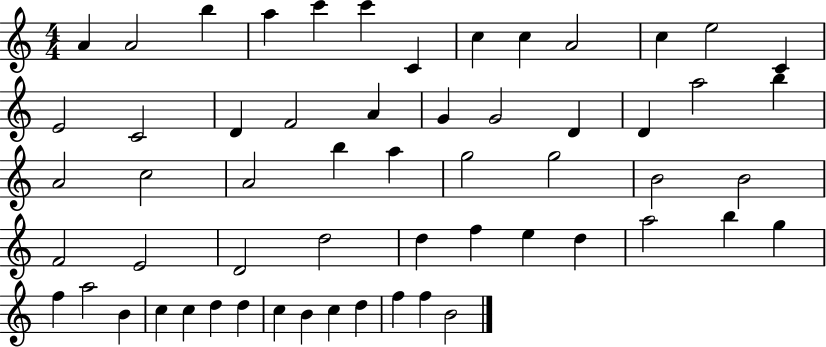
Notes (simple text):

A4/q A4/h B5/q A5/q C6/q C6/q C4/q C5/q C5/q A4/h C5/q E5/h C4/q E4/h C4/h D4/q F4/h A4/q G4/q G4/h D4/q D4/q A5/h B5/q A4/h C5/h A4/h B5/q A5/q G5/h G5/h B4/h B4/h F4/h E4/h D4/h D5/h D5/q F5/q E5/q D5/q A5/h B5/q G5/q F5/q A5/h B4/q C5/q C5/q D5/q D5/q C5/q B4/q C5/q D5/q F5/q F5/q B4/h